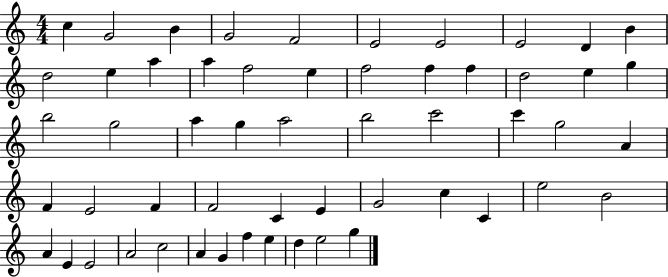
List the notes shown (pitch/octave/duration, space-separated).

C5/q G4/h B4/q G4/h F4/h E4/h E4/h E4/h D4/q B4/q D5/h E5/q A5/q A5/q F5/h E5/q F5/h F5/q F5/q D5/h E5/q G5/q B5/h G5/h A5/q G5/q A5/h B5/h C6/h C6/q G5/h A4/q F4/q E4/h F4/q F4/h C4/q E4/q G4/h C5/q C4/q E5/h B4/h A4/q E4/q E4/h A4/h C5/h A4/q G4/q F5/q E5/q D5/q E5/h G5/q